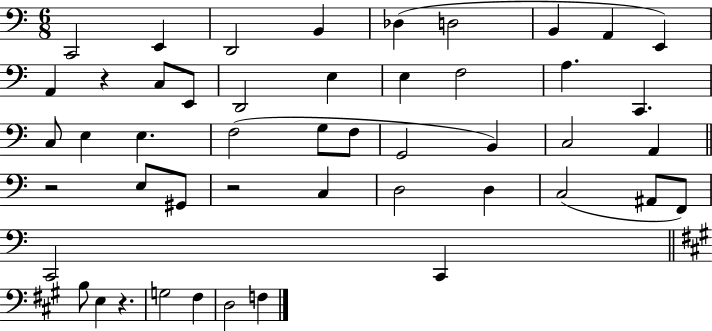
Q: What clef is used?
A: bass